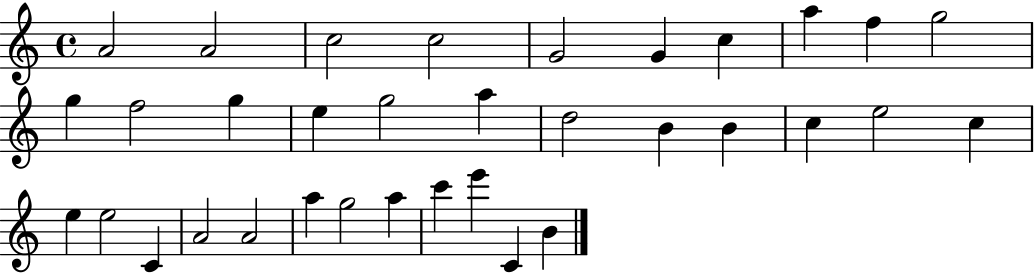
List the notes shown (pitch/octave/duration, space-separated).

A4/h A4/h C5/h C5/h G4/h G4/q C5/q A5/q F5/q G5/h G5/q F5/h G5/q E5/q G5/h A5/q D5/h B4/q B4/q C5/q E5/h C5/q E5/q E5/h C4/q A4/h A4/h A5/q G5/h A5/q C6/q E6/q C4/q B4/q